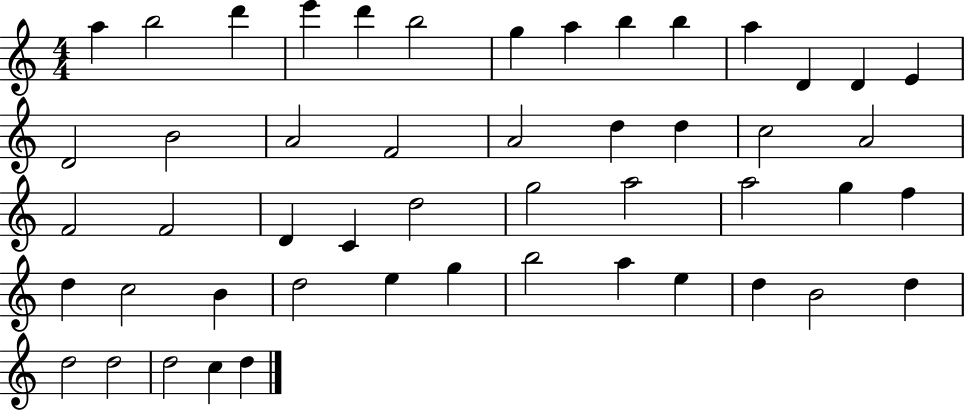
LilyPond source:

{
  \clef treble
  \numericTimeSignature
  \time 4/4
  \key c \major
  a''4 b''2 d'''4 | e'''4 d'''4 b''2 | g''4 a''4 b''4 b''4 | a''4 d'4 d'4 e'4 | \break d'2 b'2 | a'2 f'2 | a'2 d''4 d''4 | c''2 a'2 | \break f'2 f'2 | d'4 c'4 d''2 | g''2 a''2 | a''2 g''4 f''4 | \break d''4 c''2 b'4 | d''2 e''4 g''4 | b''2 a''4 e''4 | d''4 b'2 d''4 | \break d''2 d''2 | d''2 c''4 d''4 | \bar "|."
}